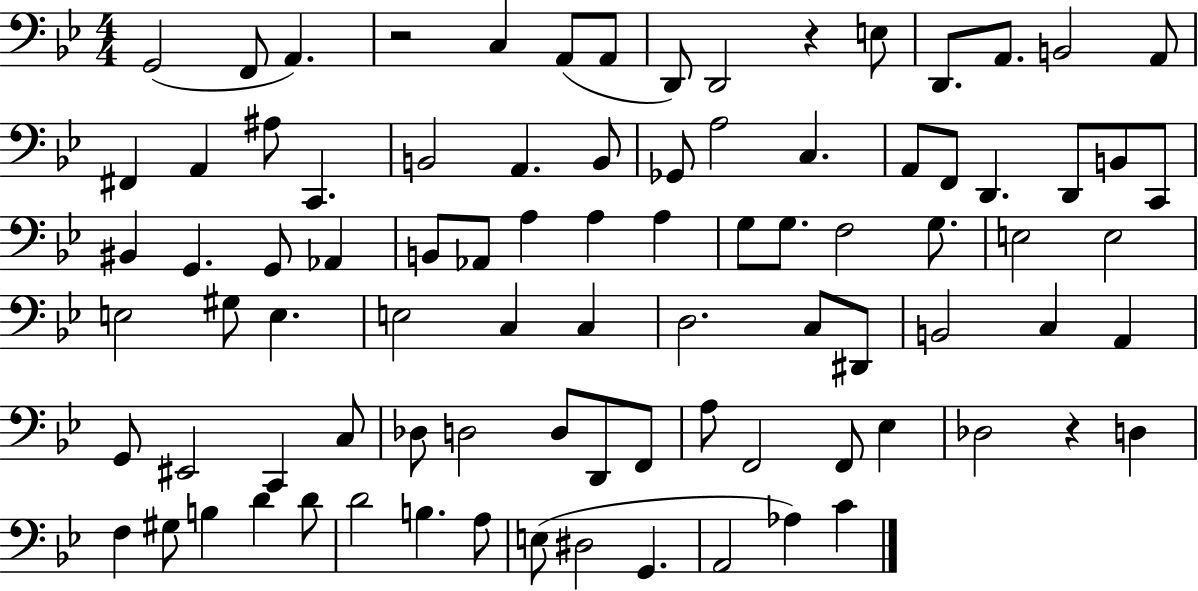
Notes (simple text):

G2/h F2/e A2/q. R/h C3/q A2/e A2/e D2/e D2/h R/q E3/e D2/e. A2/e. B2/h A2/e F#2/q A2/q A#3/e C2/q. B2/h A2/q. B2/e Gb2/e A3/h C3/q. A2/e F2/e D2/q. D2/e B2/e C2/e B#2/q G2/q. G2/e Ab2/q B2/e Ab2/e A3/q A3/q A3/q G3/e G3/e. F3/h G3/e. E3/h E3/h E3/h G#3/e E3/q. E3/h C3/q C3/q D3/h. C3/e D#2/e B2/h C3/q A2/q G2/e E#2/h C2/q C3/e Db3/e D3/h D3/e D2/e F2/e A3/e F2/h F2/e Eb3/q Db3/h R/q D3/q F3/q G#3/e B3/q D4/q D4/e D4/h B3/q. A3/e E3/e D#3/h G2/q. A2/h Ab3/q C4/q